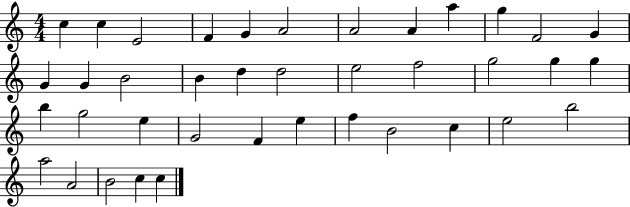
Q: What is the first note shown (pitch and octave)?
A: C5